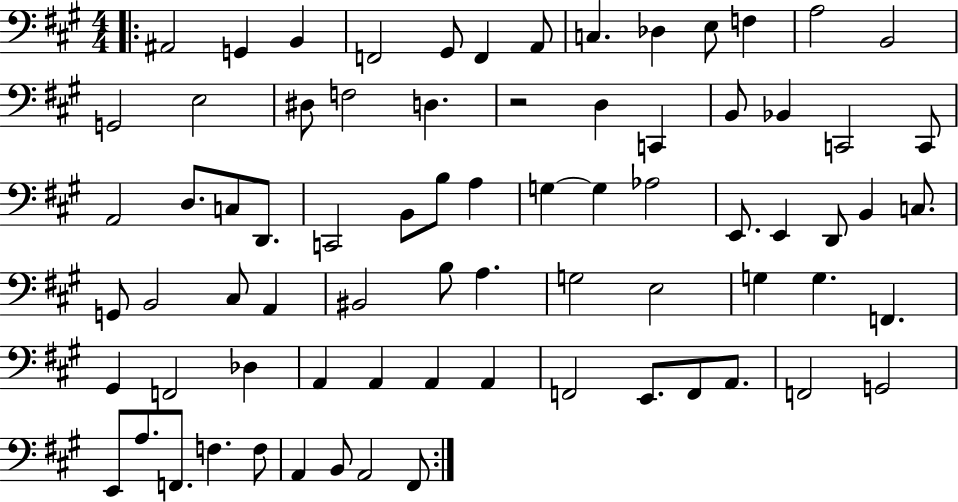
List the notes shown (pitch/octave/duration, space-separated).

A#2/h G2/q B2/q F2/h G#2/e F2/q A2/e C3/q. Db3/q E3/e F3/q A3/h B2/h G2/h E3/h D#3/e F3/h D3/q. R/h D3/q C2/q B2/e Bb2/q C2/h C2/e A2/h D3/e. C3/e D2/e. C2/h B2/e B3/e A3/q G3/q G3/q Ab3/h E2/e. E2/q D2/e B2/q C3/e. G2/e B2/h C#3/e A2/q B#2/h B3/e A3/q. G3/h E3/h G3/q G3/q. F2/q. G#2/q F2/h Db3/q A2/q A2/q A2/q A2/q F2/h E2/e. F2/e A2/e. F2/h G2/h E2/e A3/e. F2/e. F3/q. F3/e A2/q B2/e A2/h F#2/e